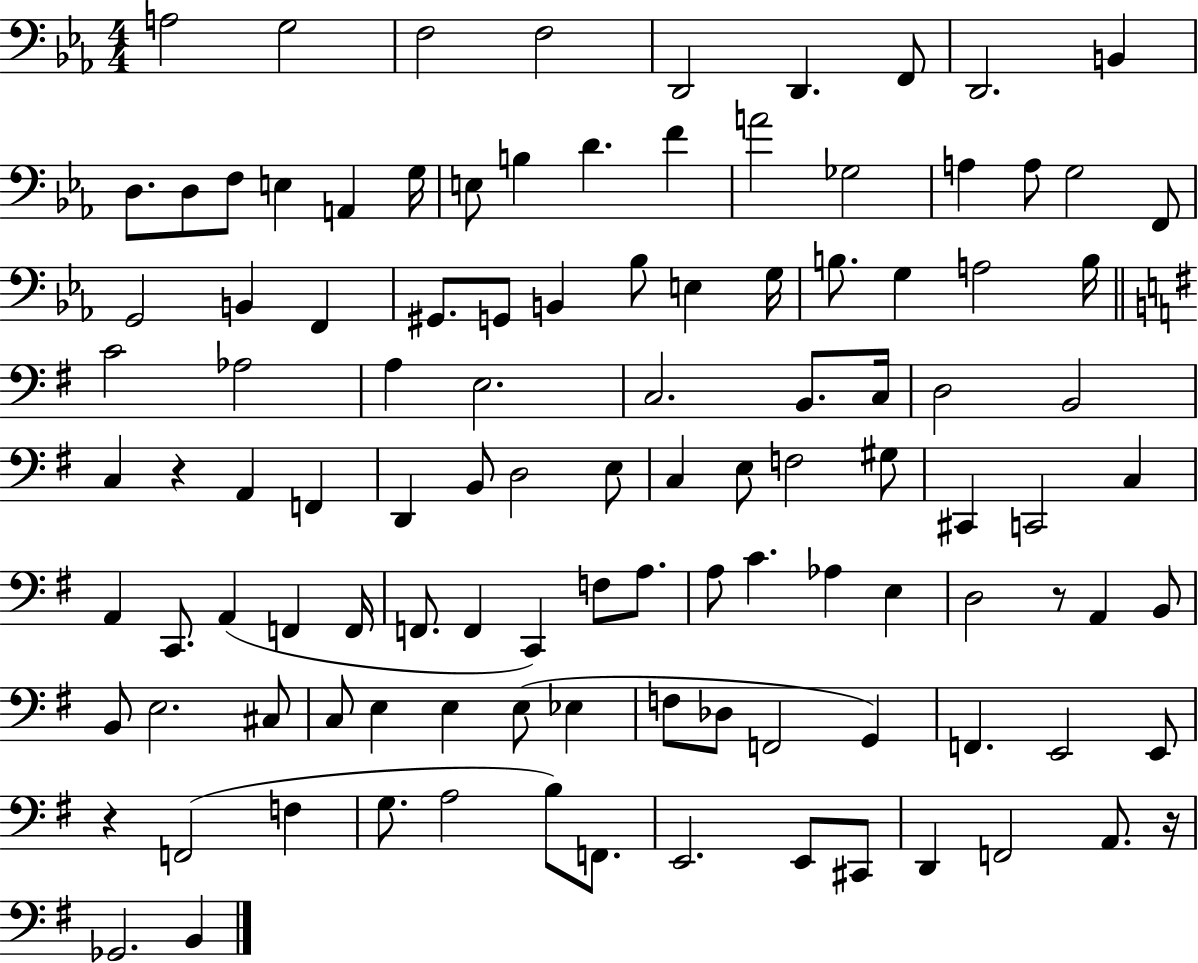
A3/h G3/h F3/h F3/h D2/h D2/q. F2/e D2/h. B2/q D3/e. D3/e F3/e E3/q A2/q G3/s E3/e B3/q D4/q. F4/q A4/h Gb3/h A3/q A3/e G3/h F2/e G2/h B2/q F2/q G#2/e. G2/e B2/q Bb3/e E3/q G3/s B3/e. G3/q A3/h B3/s C4/h Ab3/h A3/q E3/h. C3/h. B2/e. C3/s D3/h B2/h C3/q R/q A2/q F2/q D2/q B2/e D3/h E3/e C3/q E3/e F3/h G#3/e C#2/q C2/h C3/q A2/q C2/e. A2/q F2/q F2/s F2/e. F2/q C2/q F3/e A3/e. A3/e C4/q. Ab3/q E3/q D3/h R/e A2/q B2/e B2/e E3/h. C#3/e C3/e E3/q E3/q E3/e Eb3/q F3/e Db3/e F2/h G2/q F2/q. E2/h E2/e R/q F2/h F3/q G3/e. A3/h B3/e F2/e. E2/h. E2/e C#2/e D2/q F2/h A2/e. R/s Gb2/h. B2/q